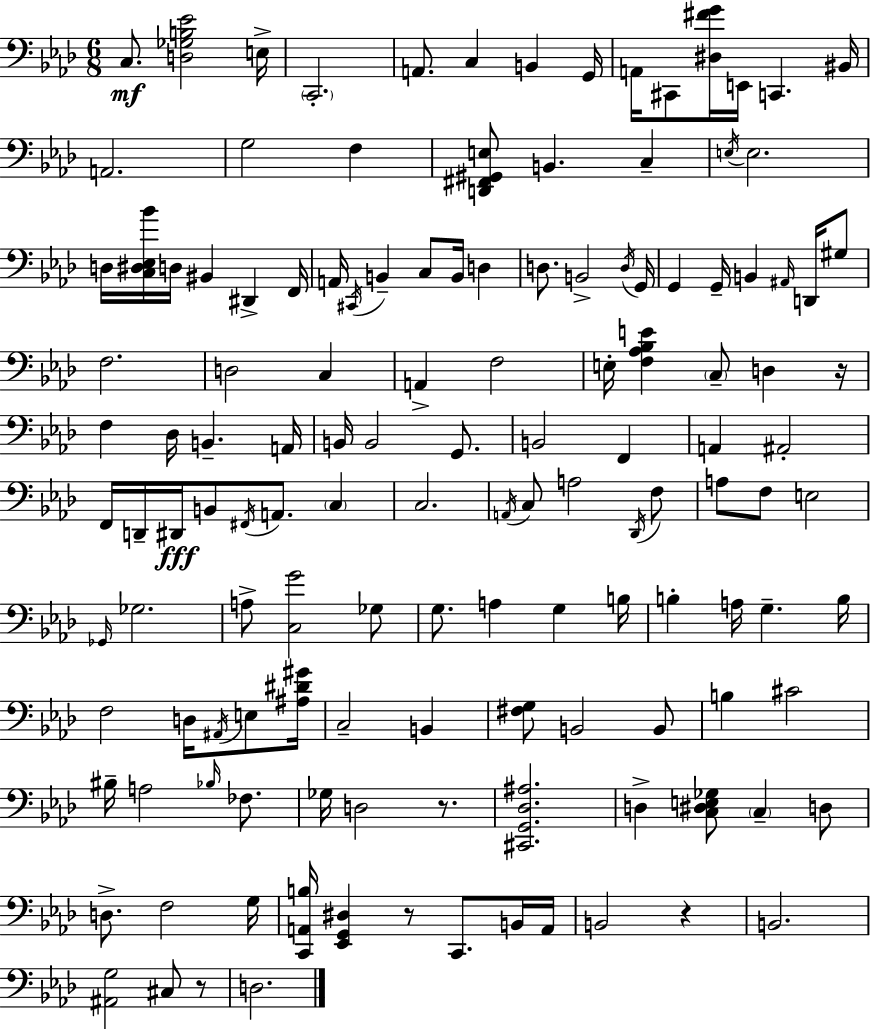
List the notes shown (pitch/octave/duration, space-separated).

C3/e. [D3,Gb3,B3,Eb4]/h E3/s C2/h. A2/e. C3/q B2/q G2/s A2/s C#2/e [D#3,F#4,G4]/s E2/s C2/q. B#2/s A2/h. G3/h F3/q [D2,F#2,G#2,E3]/e B2/q. C3/q {E3/s} E3/h. D3/s [C3,D#3,Eb3,Bb4]/s D3/s B#2/q D#2/q F2/s A2/s {C#2/s} B2/q C3/e B2/s D3/q D3/e. B2/h {D3/s} G2/s G2/q G2/s B2/q {A#2/s} D2/s G#3/e F3/h. D3/h C3/q A2/q F3/h E3/s [F3,Ab3,Bb3,E4]/q C3/e D3/q R/s F3/q Db3/s B2/q. A2/s B2/s B2/h G2/e. B2/h F2/q A2/q A#2/h F2/s D2/s D#2/s B2/e {F#2/s} A2/e. C3/q C3/h. {A2/s} C3/e A3/h {Db2/s} F3/e A3/e F3/e E3/h {Gb2/s} Gb3/h. A3/e [C3,G4]/h Gb3/e G3/e. A3/q G3/q B3/s B3/q A3/s G3/q. B3/s F3/h D3/s {A#2/s} E3/e [A#3,D#4,G#4]/s C3/h B2/q [F#3,G3]/e B2/h B2/e B3/q C#4/h B#3/s A3/h {Bb3/s} Fb3/e. Gb3/s D3/h R/e. [C#2,G2,Db3,A#3]/h. D3/q [C3,D#3,E3,Gb3]/e C3/q D3/e D3/e. F3/h G3/s [C2,A2,B3]/s [Eb2,G2,D#3]/q R/e C2/e. B2/s A2/s B2/h R/q B2/h. [A#2,G3]/h C#3/e R/e D3/h.